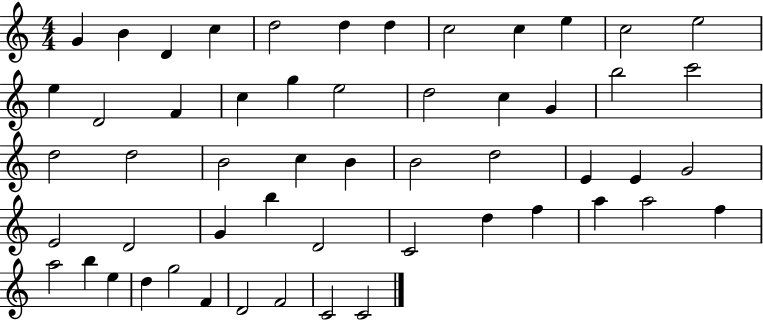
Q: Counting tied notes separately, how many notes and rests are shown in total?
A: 54